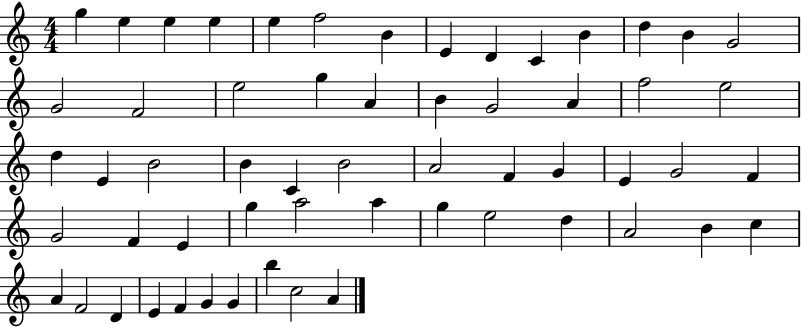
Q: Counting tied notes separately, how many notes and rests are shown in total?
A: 58